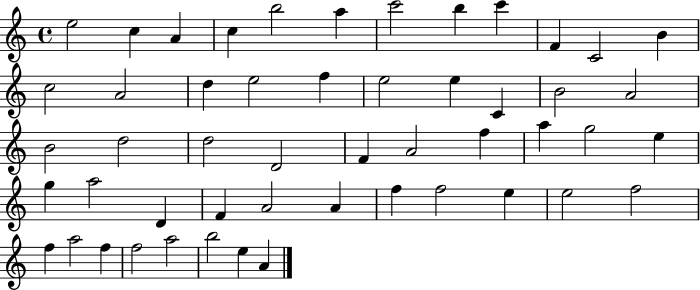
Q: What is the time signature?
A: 4/4